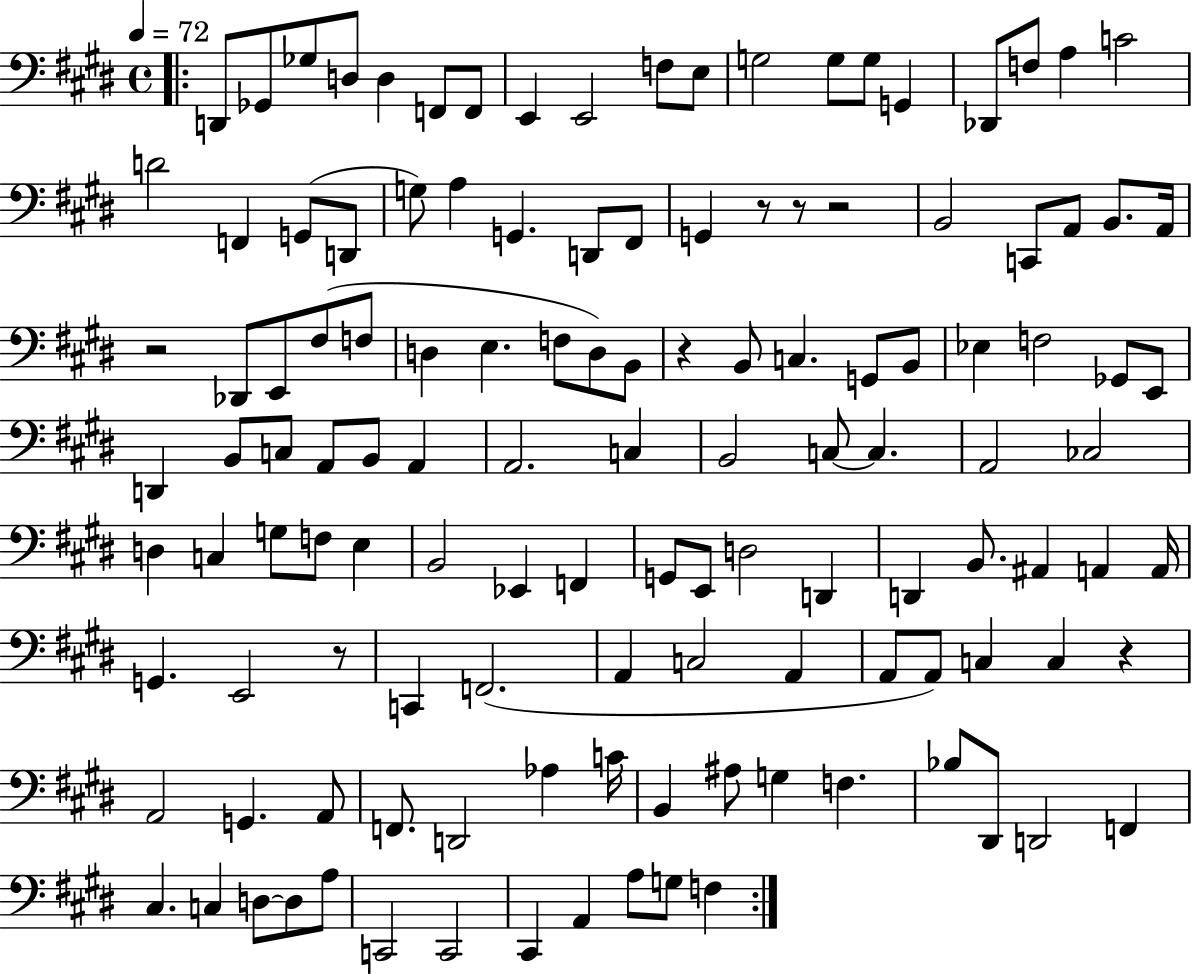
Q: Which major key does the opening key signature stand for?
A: E major